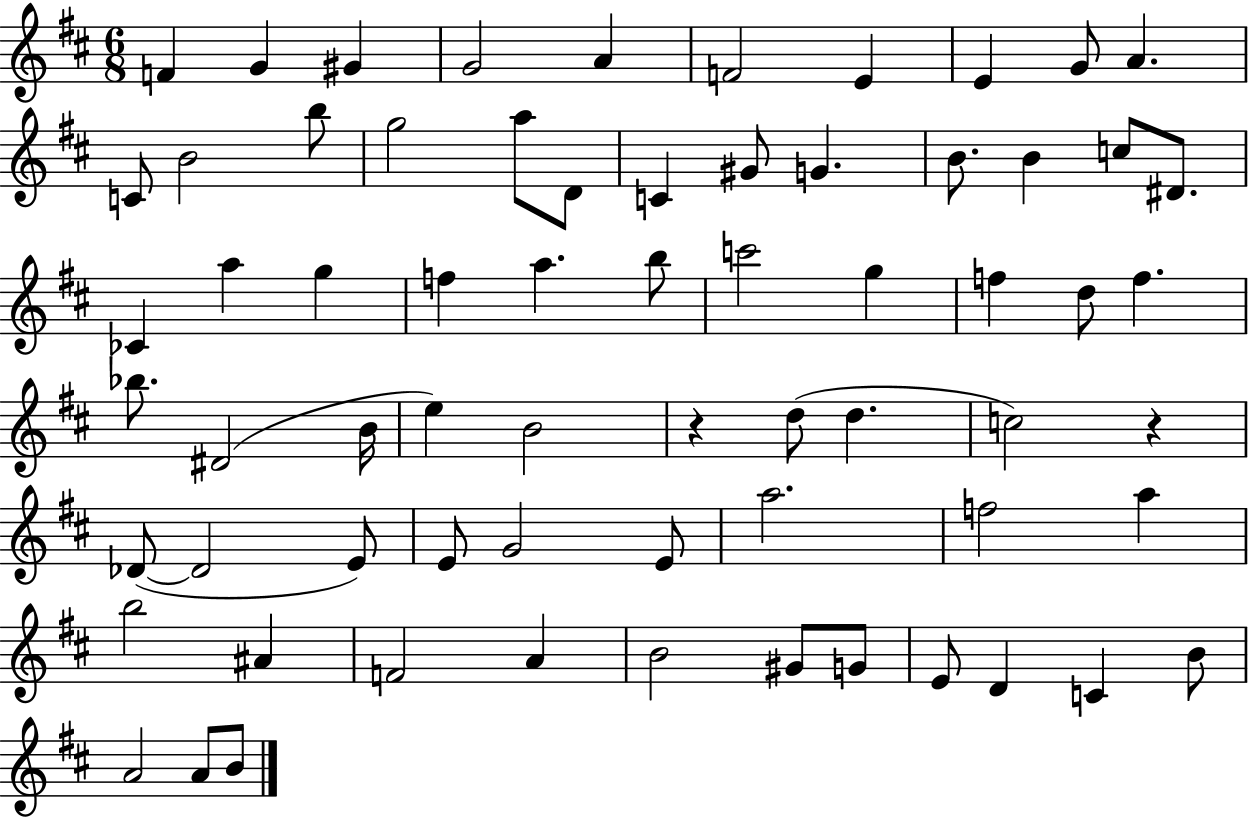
{
  \clef treble
  \numericTimeSignature
  \time 6/8
  \key d \major
  f'4 g'4 gis'4 | g'2 a'4 | f'2 e'4 | e'4 g'8 a'4. | \break c'8 b'2 b''8 | g''2 a''8 d'8 | c'4 gis'8 g'4. | b'8. b'4 c''8 dis'8. | \break ces'4 a''4 g''4 | f''4 a''4. b''8 | c'''2 g''4 | f''4 d''8 f''4. | \break bes''8. dis'2( b'16 | e''4) b'2 | r4 d''8( d''4. | c''2) r4 | \break des'8~( des'2 e'8) | e'8 g'2 e'8 | a''2. | f''2 a''4 | \break b''2 ais'4 | f'2 a'4 | b'2 gis'8 g'8 | e'8 d'4 c'4 b'8 | \break a'2 a'8 b'8 | \bar "|."
}